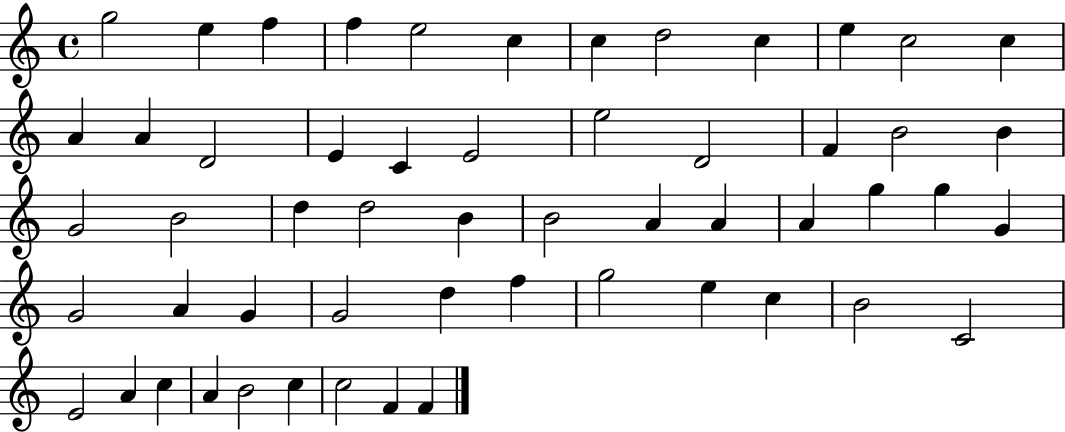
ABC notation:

X:1
T:
M:C
L:1/8
K:C
g4 e2 f2 | f2 e4 c2 | c2 d4 c2 | e2 c4 c2 |
A2 A2 D4 | E2 C2 E4 | e4 D4 | F2 B4 B2 |
G4 B4 | d2 d4 B2 | B4 A2 A2 | A2 g2 g2 G2 |
G4 A2 G2 | G4 d2 f2 | g4 e2 c2 | B4 C4 |
E4 A2 c2 | A2 B4 c2 | c4 F2 F2 |]